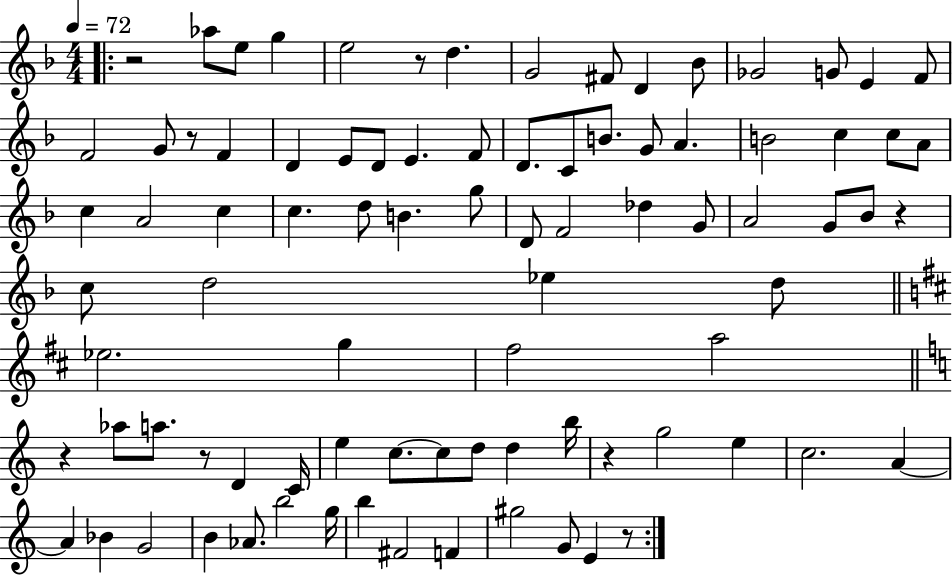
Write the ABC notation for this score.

X:1
T:
M:4/4
L:1/8
Q:1/4=72
K:F
|: z4 _a e g2 | e4 z d3 | G4 ^F D2 B | _G4 =G E2 F |
F4 G z F2 | D2 E D E3 F | D3/2 C =B3/2 G A3 | =B4 c2 c A |
c2 A4 c2 | c3 d =B3 g | D F4 _d2 G | A4 G B z2 |
c d4 _e2 d ||
K:D
_e6 g2 | f4 a4 ||
K:Am
z2 _a =a3/2 z D2 C/2 | e2 c3/2- c d d2 b/2 | z2 g4 e2 | c6 A2- |
A2 _B2 G4 | B2 _A3/2 b4 g/2 | b2 ^F4 =F2 | ^g4 =G E2 z :|